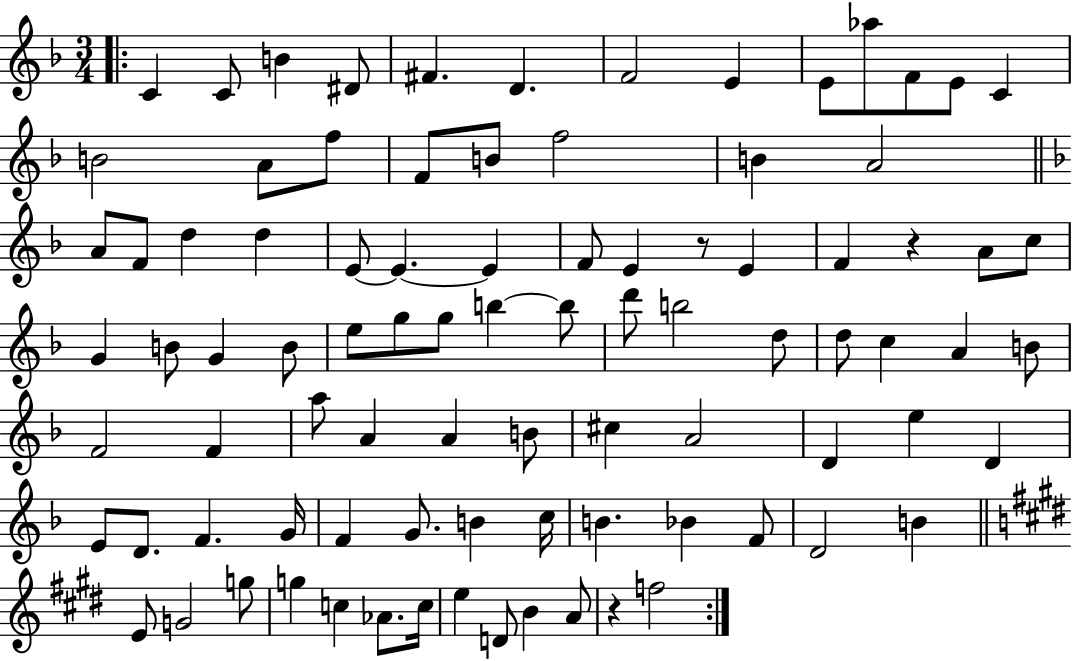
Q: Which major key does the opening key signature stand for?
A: F major